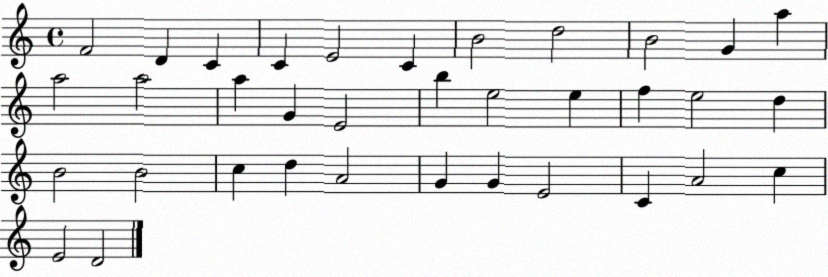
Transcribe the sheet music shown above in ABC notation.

X:1
T:
M:C
L:1/8
K:C
F4 D2 C2 | C2 E4 C2 | B4 d4 | B4 G2 a2 |
a4 a4 | a2 G2 E4 | b2 e4 e2 | f2 e4 d2 |
B4 B4 | c2 d2 A4 | G2 G2 E4 | C2 A4 c2 |
E4 D4 |]